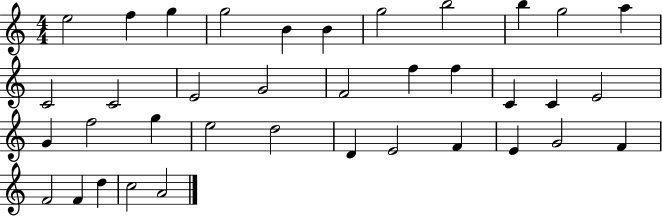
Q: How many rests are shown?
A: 0